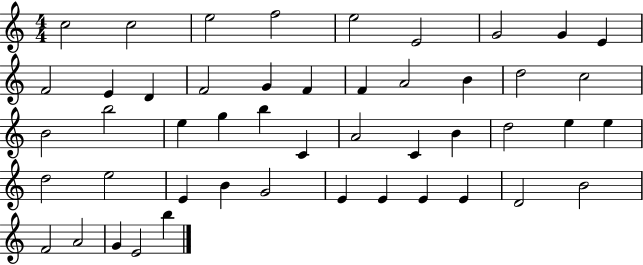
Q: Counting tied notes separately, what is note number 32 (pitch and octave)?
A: E5